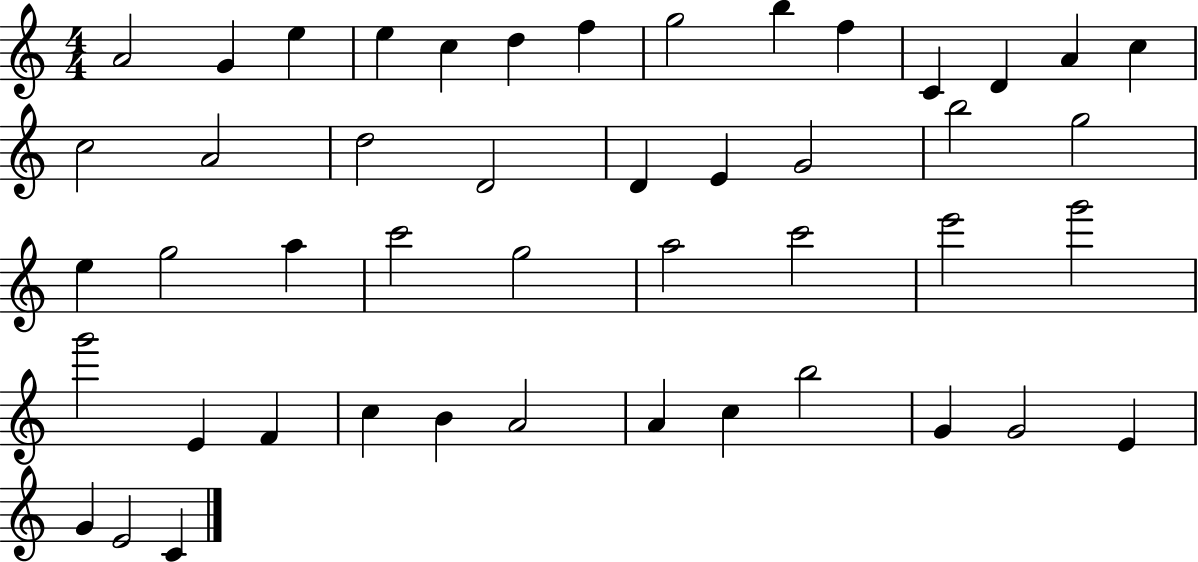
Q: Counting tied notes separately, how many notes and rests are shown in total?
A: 47